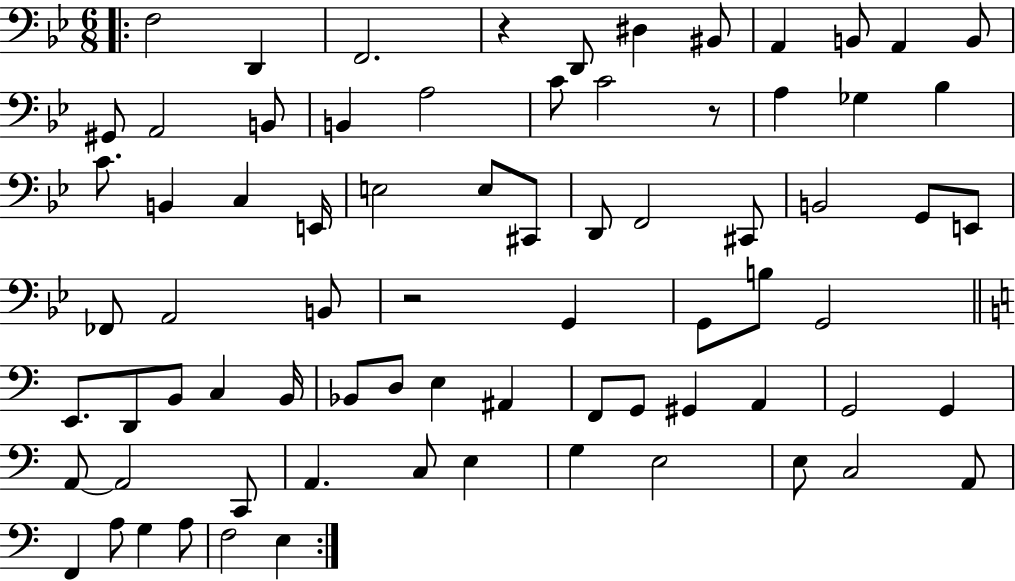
X:1
T:
M:6/8
L:1/8
K:Bb clef=bass
|: F,4 D,,2 | F,,6 | z2 D,, ^D,2 ^B,, | A,,2 =B,, A,,2 =B,, |
^G,, A,,4 =B,, | =B,,2 A,4 | C C4 z | A,2 _G,2 B,2 |
C3/2 =B,,2 C,2 =E,,/2 | =E,4 =E, ^C,, | D,, F,,4 ^C,, | =B,,4 G,, =E,, |
_F,, A,,4 =B,, | z4 G,,2 | G,, =B, G,,4 ||
K:Am clef=bass
E,,3/2 D,, B,, C,2 B,,/2 | _B,, D, E,2 ^A,,2 | F,, G,, ^G,,2 A,,2 | G,,4 G,,2 |
A,,- A,,4 C,, | A,,3 C, E,2 | G,2 E,4 | E, C,4 A,, |
F,,2 A, G,2 A, | F,4 E,2 :|